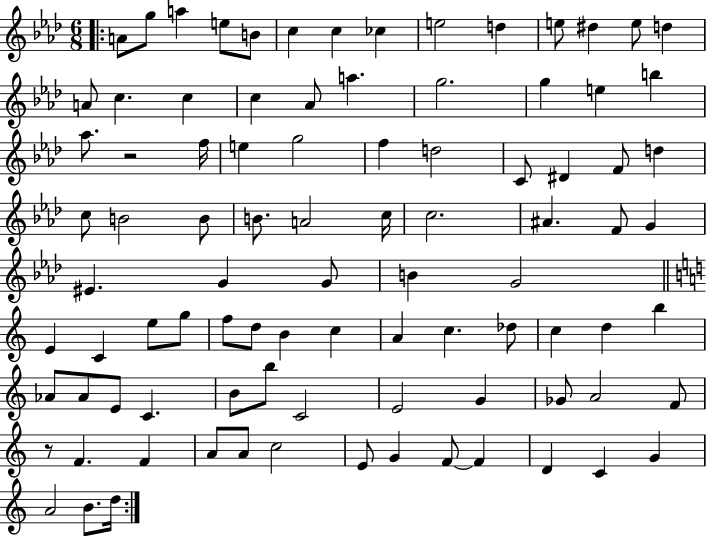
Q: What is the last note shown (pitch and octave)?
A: D5